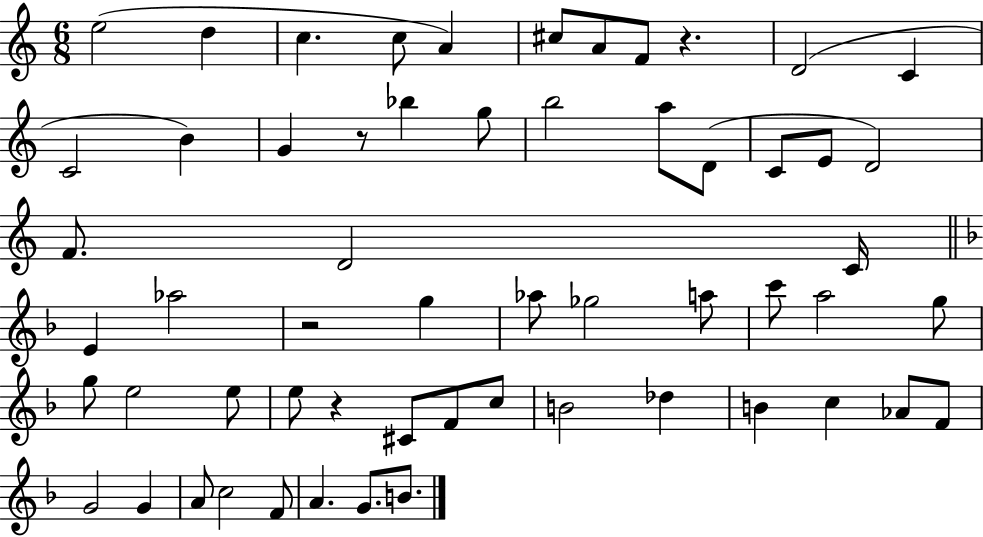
{
  \clef treble
  \numericTimeSignature
  \time 6/8
  \key c \major
  e''2( d''4 | c''4. c''8 a'4) | cis''8 a'8 f'8 r4. | d'2( c'4 | \break c'2 b'4) | g'4 r8 bes''4 g''8 | b''2 a''8 d'8( | c'8 e'8 d'2) | \break f'8. d'2 c'16 | \bar "||" \break \key d \minor e'4 aes''2 | r2 g''4 | aes''8 ges''2 a''8 | c'''8 a''2 g''8 | \break g''8 e''2 e''8 | e''8 r4 cis'8 f'8 c''8 | b'2 des''4 | b'4 c''4 aes'8 f'8 | \break g'2 g'4 | a'8 c''2 f'8 | a'4. g'8. b'8. | \bar "|."
}